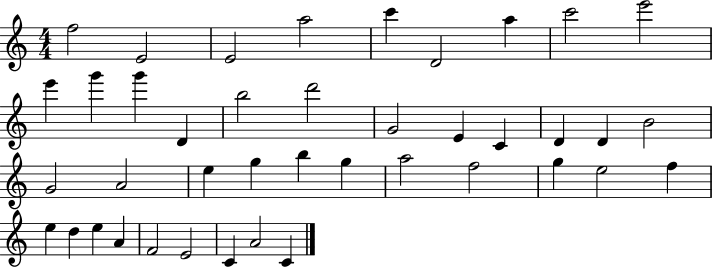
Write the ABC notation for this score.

X:1
T:
M:4/4
L:1/8
K:C
f4 E4 | E4 a4 | c'2 D4 a2 | c'4 e'4 |
e'2 g'2 g'2 D2 | b4 d'4 | G4 E2 C2 | D2 D2 B4 |
G4 A4 | e2 g2 b2 g2 | a4 f4 | g2 e4 f2 |
e2 d2 e2 A2 | F4 E4 | C2 A4 C2 |]